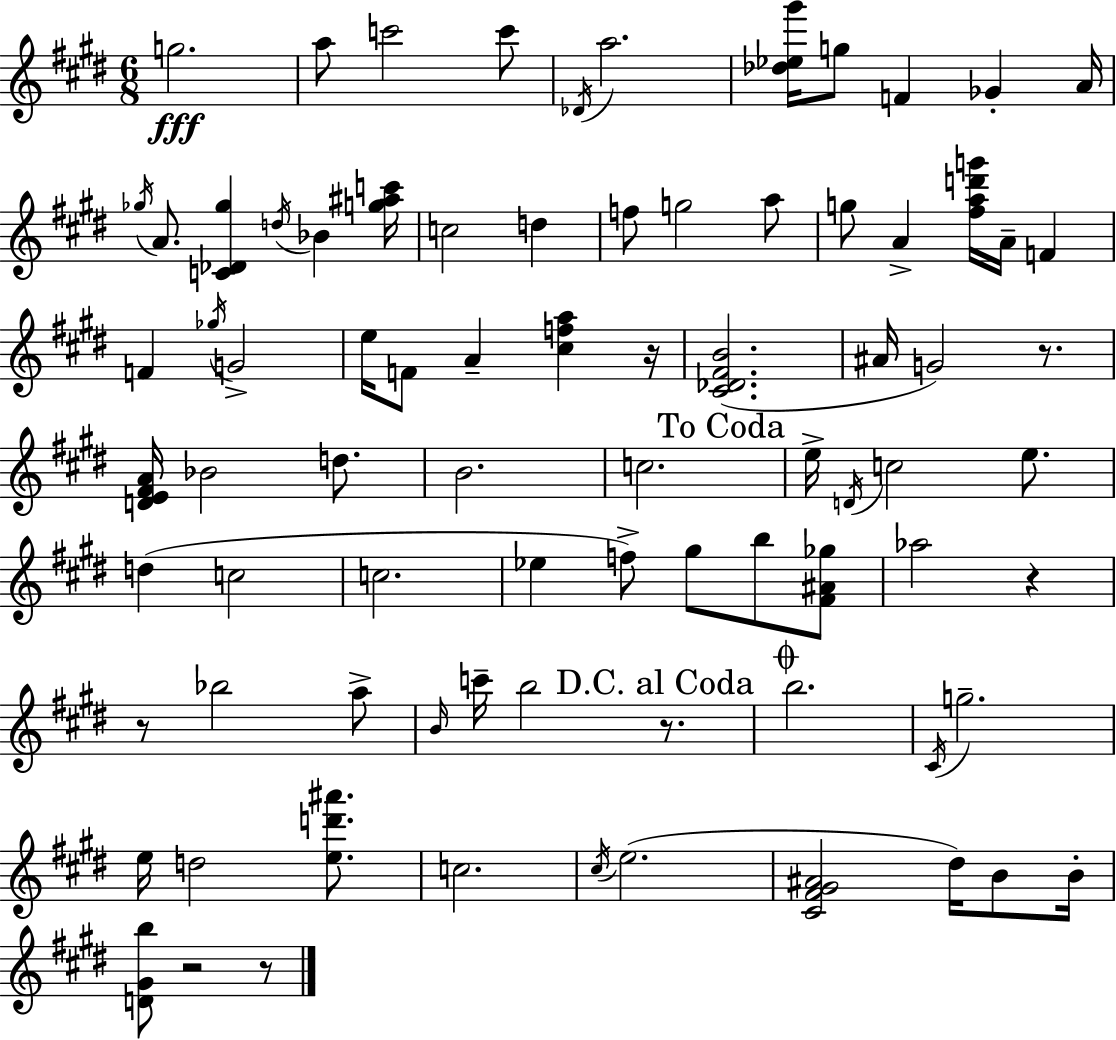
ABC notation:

X:1
T:
M:6/8
L:1/8
K:E
!fff!=g6 | a =c'4 =c' | {/_D/2} a6 | [_d_eg']/2 =g =F2 ._G2 A/2 |
{/_g/2} A3/2 [=C_D_g]2 {/=d/2} _B2 [=g^a=c']/2 | =c4 =d2 | =f =g4 a | =g !accent!A2 [fa=d'=g']/2 !tenuto!A/2 =F2 |
=F2 {/_g/2} !accent!=G4 | e/2 =F !tenuto!A2 [c=fa]2 z/2 | ([C_DFB]6 | ^A/2 =G4) z3/2 |
[=DEFA]/2 _B4 =d3/2 | B6 | =c6 "^To Coda"| !accent!e/2 {/=D/2} =c4 e3/2 |
(=d2 =c4 | =c6 | _e2 !accent!=f) g b [^F^A_g] | _a4 z2 |
z _b4 !accent!a | {B/2} !tenuto!=c'/2 b4 z3/2 "^D.C. al Coda"| !coda!b6 | {/C/2} !tenuto!=g6 |
e/2 =d4 [e=d'^a']3/2 | =c6 | {/c/2} (e6 | [CFG^A]4 d/2) B .B/2 |
[=DGb] z4 z |]